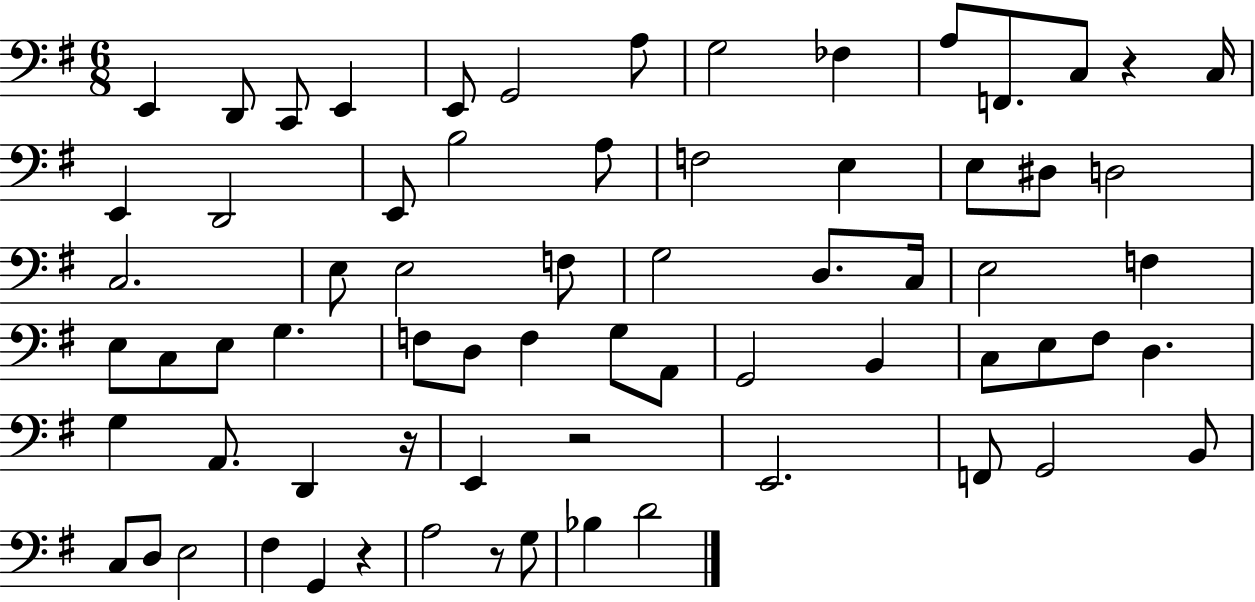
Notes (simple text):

E2/q D2/e C2/e E2/q E2/e G2/h A3/e G3/h Fb3/q A3/e F2/e. C3/e R/q C3/s E2/q D2/h E2/e B3/h A3/e F3/h E3/q E3/e D#3/e D3/h C3/h. E3/e E3/h F3/e G3/h D3/e. C3/s E3/h F3/q E3/e C3/e E3/e G3/q. F3/e D3/e F3/q G3/e A2/e G2/h B2/q C3/e E3/e F#3/e D3/q. G3/q A2/e. D2/q R/s E2/q R/h E2/h. F2/e G2/h B2/e C3/e D3/e E3/h F#3/q G2/q R/q A3/h R/e G3/e Bb3/q D4/h